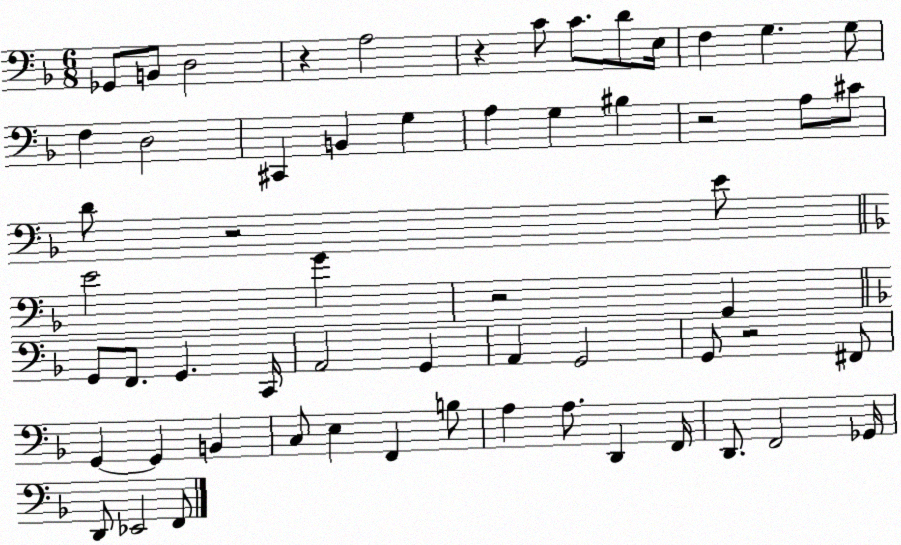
X:1
T:
M:6/8
L:1/8
K:F clef=bass
_G,, =B,, D,4 | z2 A,4 | z2 C C3/2 D E,/2 | F,2 G,3 G, |
F,2 D,4 | ^C,,2 =B,,2 G,2 | A,2 G,2 ^B,2 | z4 A, ^C |
D z4 E ||
K:F clef=bass
E4 G2 | z4 G,,2 ||
K:F clef=bass
G,, F,,3/2 G,,3 C,,/2 | A,,4 G,,2 | A,,2 G,,4 | G,, z4 ^F,, |
G,,2- G,,2 =B,,2 | C, E,2 F,,2 =B, | A,2 A,3/2 D,,2 F,,/2 | D,,3/2 F,,4 _G,,/2 |
D,, _E,,4 F,, |]